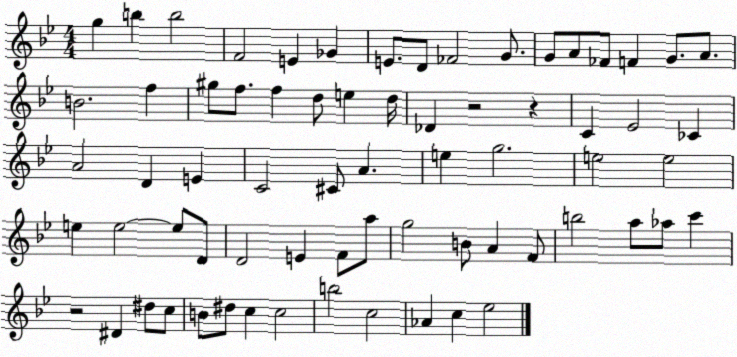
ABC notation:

X:1
T:
M:4/4
L:1/8
K:Bb
g2 =b2 =b4 | F4 =E2 _G2 | =E3/2 D _F4 G3/2 | G A _F =F2 G3/2 A3/2 |
=B6 f2 | ^g f3/2 f2 d =e2 d/2 | _D2 z4 z2 | C2 E4 _C2 |
A4 D2 =E2 | C4 ^C A3 | =e2 g6 | =e4 =e4 |
=e2 =e4- =e D | D4 =E2 F a | g4 =B A2 F | =b4 a _a c'2 |
z4 ^D2 ^d c | =B ^d c2 c4 | =b4 c4 | _A2 c2 e4 |]